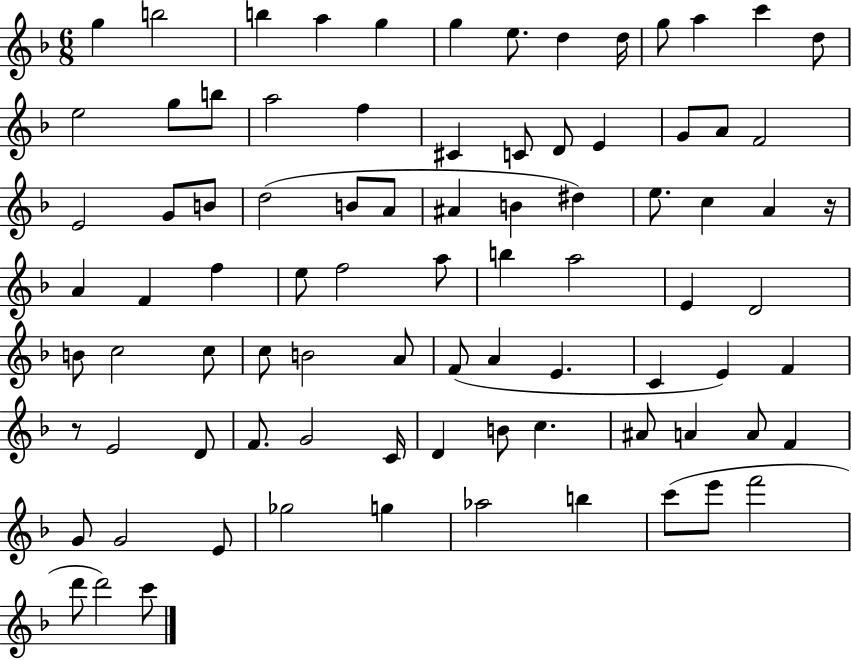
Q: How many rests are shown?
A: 2